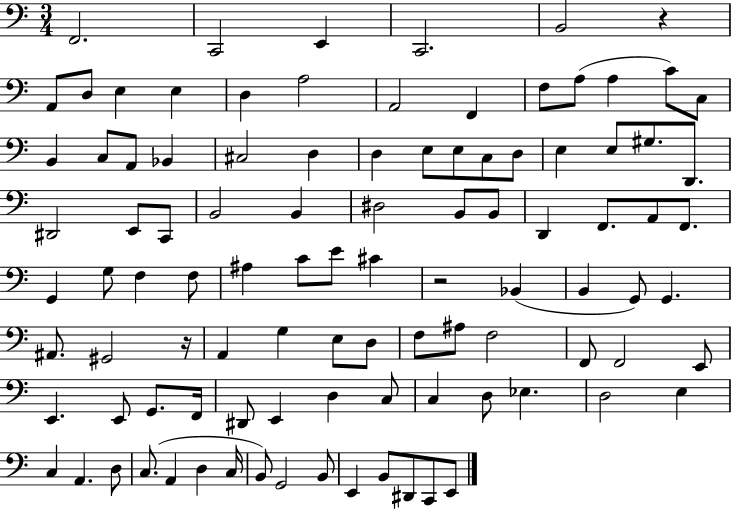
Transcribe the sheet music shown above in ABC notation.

X:1
T:
M:3/4
L:1/8
K:C clef=bass
F,,6 | C,,4 E,,2 | C,,6 | B,,4 z2 |
A,, D, E,2 E,2 | D,2 A,4 | A,,4 F,,2 | F, (A, A,2 C) C, |
B,,2 C, A,, _B,,2 | ^C,4 D,2 | D,2 E, E, C, D, | E,2 E, ^G,3/2 D,,3/2 |
^D,,4 E,, C,, | B,,4 B,,2 | ^D,4 B,, B,, | D,,2 F,,3/2 A,, F,,3/2 |
G,,2 G, F,2 F, | ^A,2 C E ^C2 | z4 (_B,,2 | B,,2 G,,) G,,3 |
^A,,3/2 ^G,,4 z/2 | A,,2 G,2 E, D, | F, ^A, F,4 | F,, F,,4 E,, |
E,,3 E,, G,,3/2 F,,/2 | ^D,, E,,2 =D,2 C, | C,2 D, _E,3 | D,4 E,2 |
C,2 A,,3 D, | (C,3/2 A,,2 D,2 C,/2 | B,,) G,,4 B,, | E,,2 B,, ^D,, C,, E,, |]